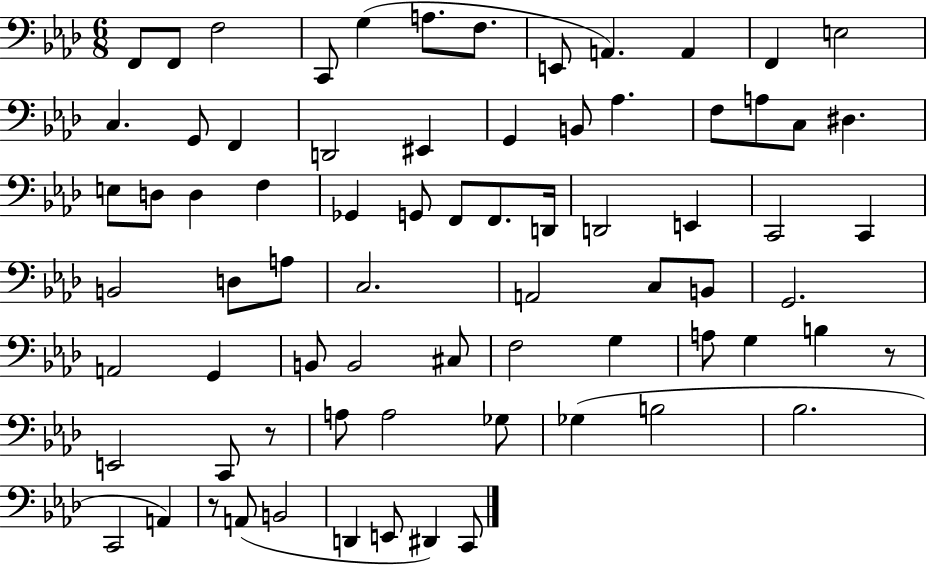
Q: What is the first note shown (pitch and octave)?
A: F2